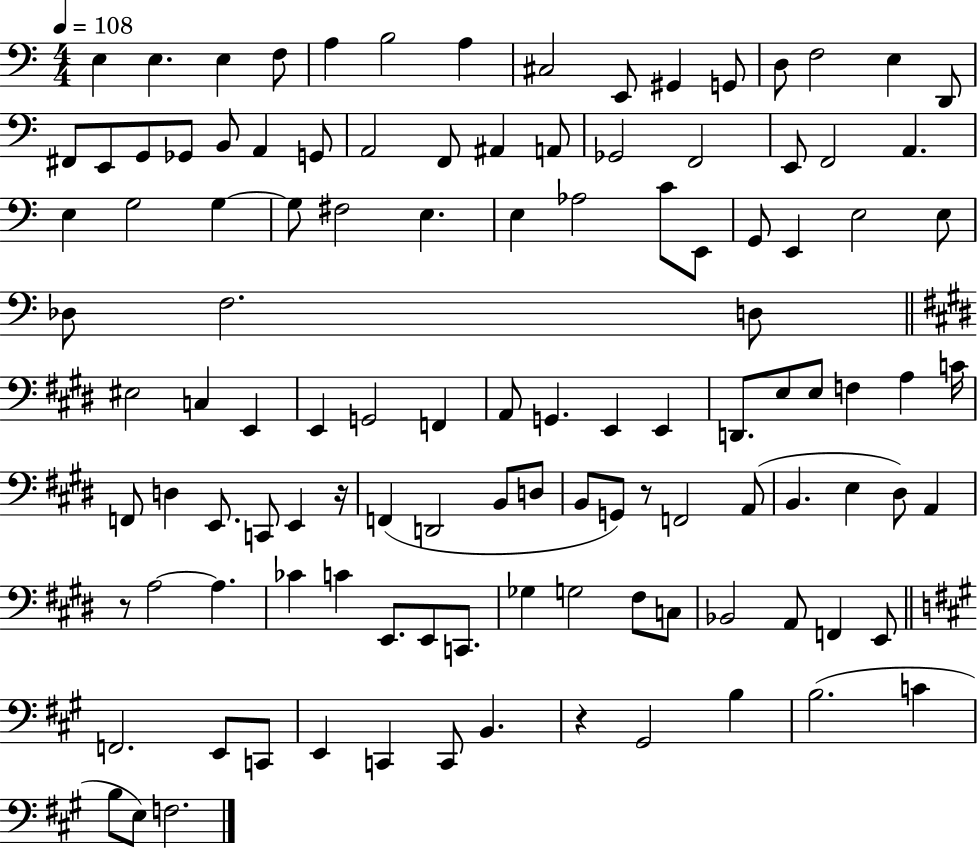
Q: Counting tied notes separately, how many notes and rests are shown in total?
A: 114